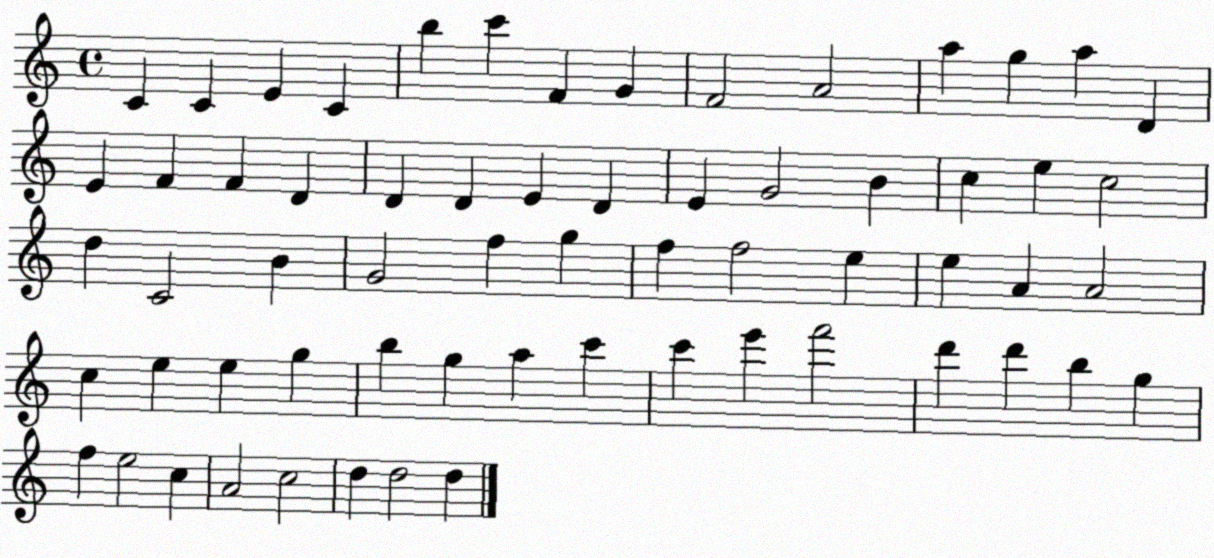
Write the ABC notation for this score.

X:1
T:
M:C
L:1/8
K:C
C2 C2 E2 C2 | b2 c'2 F2 G2 | F4 A4 | a2 g2 a2 D2 |
E2 F2 F2 D2 | D2 D2 E2 D2 | E2 G4 B2 | c2 e2 c4 |
d2 C4 B2 | G4 f2 g2 | f2 f4 e2 | e2 A2 A4 |
c2 e2 e2 g2 | b2 g2 a2 c'2 | c'2 e'2 f'4 | d'2 d'2 b2 g2 |
f2 e4 c2 | A4 c4 | d2 d4 d2 |]